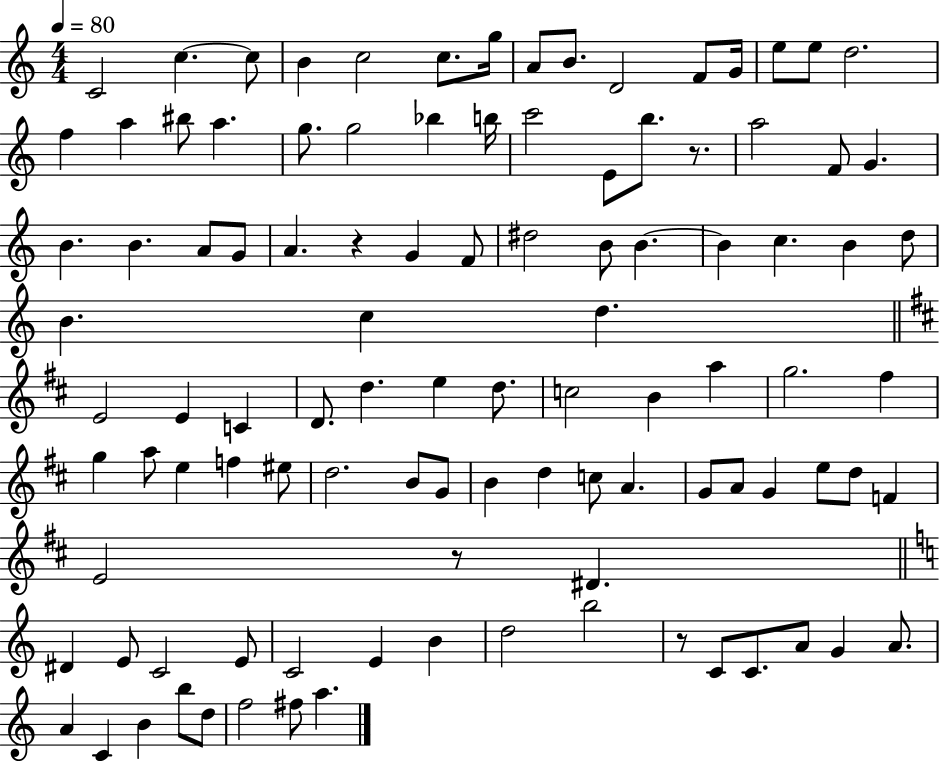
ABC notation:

X:1
T:
M:4/4
L:1/8
Q:1/4=80
K:C
C4 c3- c | B2 c4 c3/2 g/2 | A B3/2 D4 F G/2 | e e d6 |
f2 a2 ^b a3 | g3/2 g4 _b2 =b/2 | c'4 E b3/2 z3/2 | a4 F G3 |
B3 B3 A G | A3 z2 G2 F | ^d4 B B3- | B2 c3 B2 d |
B3 c2 d3 ||
K:D
E4 E2 =C2 | D3/2 d3 e2 d3/2 | =c4 B2 a2 | g6 f2 |
g2 a e2 =f2 ^e | d6 B G | B2 d2 =c A3 | G A G2 e d =F2 |
E4 z ^D3 ||
K:C
^D2 E C4 E | C4 E2 B2 | d4 b4 | z C C3/2 A G2 A3/2 |
A2 C2 B2 b d | f4 ^f a3 |]